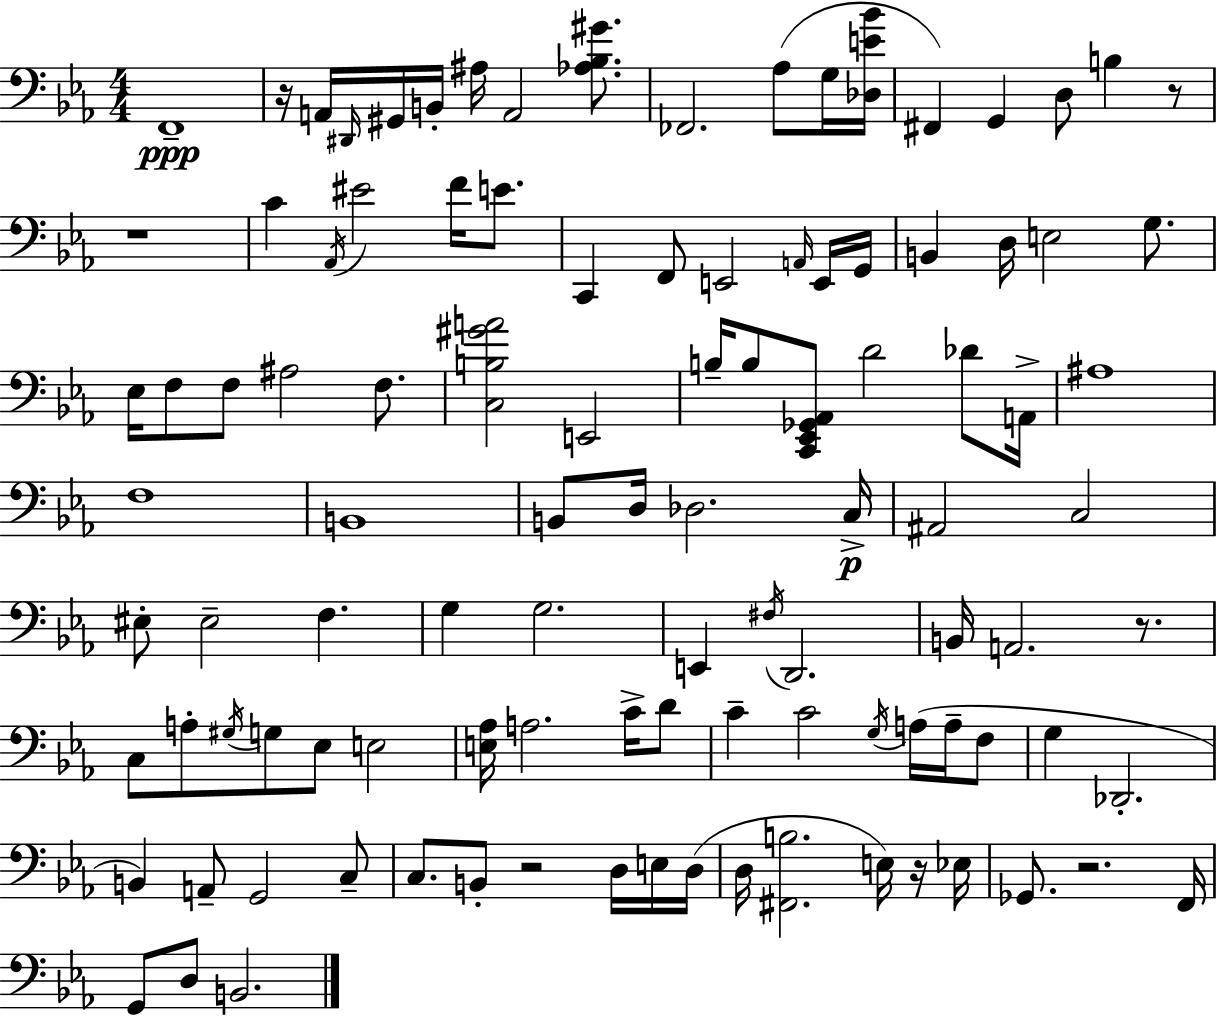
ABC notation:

X:1
T:
M:4/4
L:1/8
K:Eb clef=bass
!ppp!!tenuto!F,,8 | z/2 =A,,/2 {^D,,/2} ^G,,/2 .=B,,/2 ^A,/2 =A,,4 [_A,_B,^G]3/2 | _F,,6 (A, G,/2 [_D,=EB]/2 | ^F,,2) G,,2 D, =B,2 z |
z8 | C2 {/A,,/2} ^E4 F/2 =E3/2 | C,,2 F,, =E,,4 {=A,,/2} =E,,/2 G,,/2 | =B,,2 D,/2 =E,4 G,3/2 |
E,/2 F, F, ^A,4 F,3/2 | [C,=B,^G=A]4 =E,,4 | !tenuto!=B,/2 =B, [C,,E,,_G,,A,,] D4 _D !accent!=A,,/2 | ^A,8 |
F,8 | =B,,8 | =B,, D,/2 _D,6 !p!!accent!C,/2 | ^A,,4 C,4 |
.^E, !tenuto!^E,4 F,3 | G,2 G,6 | =E,,2 {/^F,/2} D,,6 | =B,,/2 =A,,6 z3/2 |
C, .=A, {/^G,/2} =G, E, =E,4 | [=E,A,]/2 =A,6 !accent!C/2 D | !tenuto!C2 C4 {/G,/2} (=A,/2 !tenuto!=A,/2 F, | G,2 ._D,,6 |
=B,,2) !tenuto!=A,, G,,4 !tenuto!C, | C,3/2 .=B,, z4 D,/2 =E,/2 (D,/2 | D,/2 [^F,,=B,]6 =E,/2) z/2 _E,/2 | _G,,3/2 z6 F,,/2 |
G,, D, =B,,6 |]